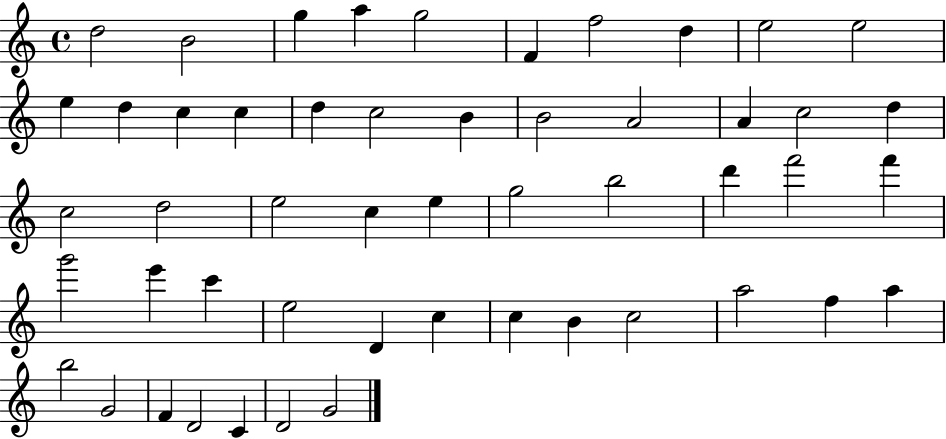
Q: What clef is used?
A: treble